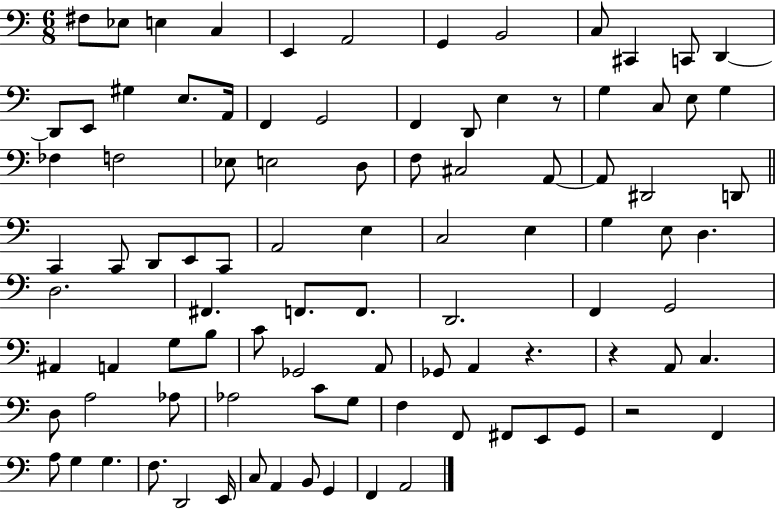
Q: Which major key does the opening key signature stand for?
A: C major